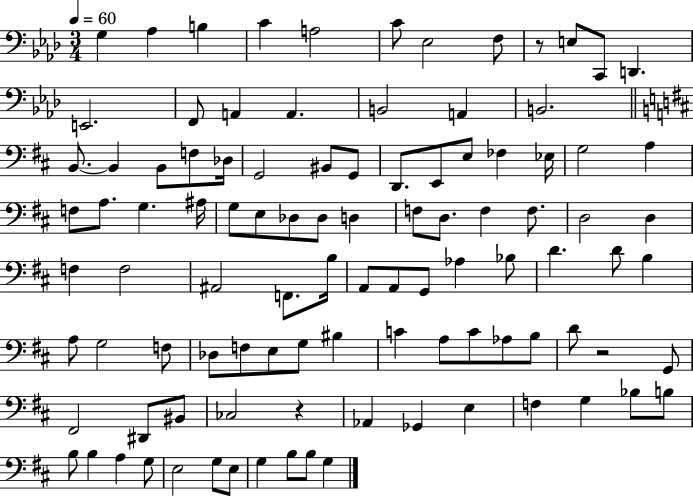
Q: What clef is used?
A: bass